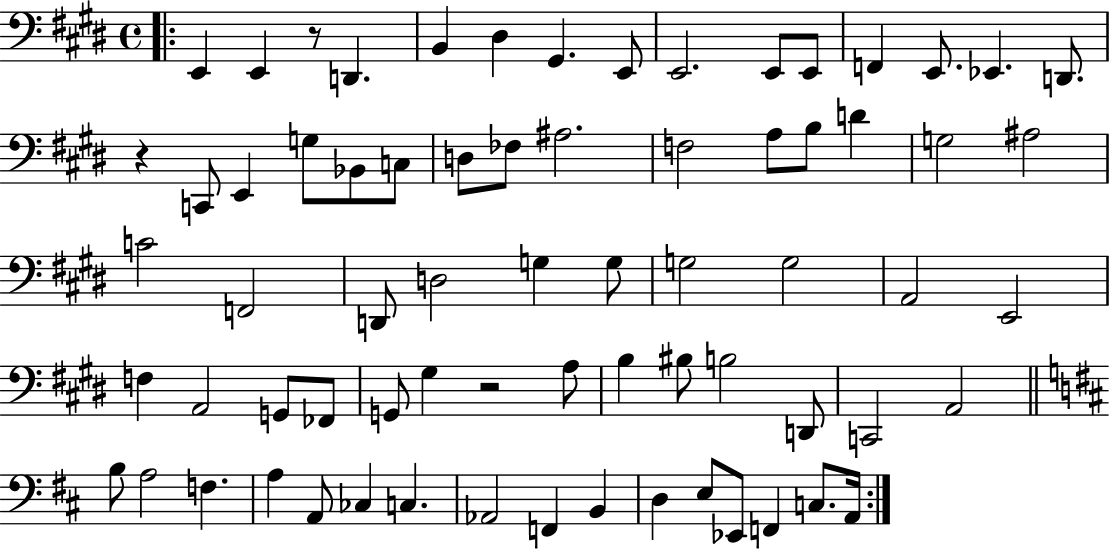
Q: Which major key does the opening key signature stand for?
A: E major